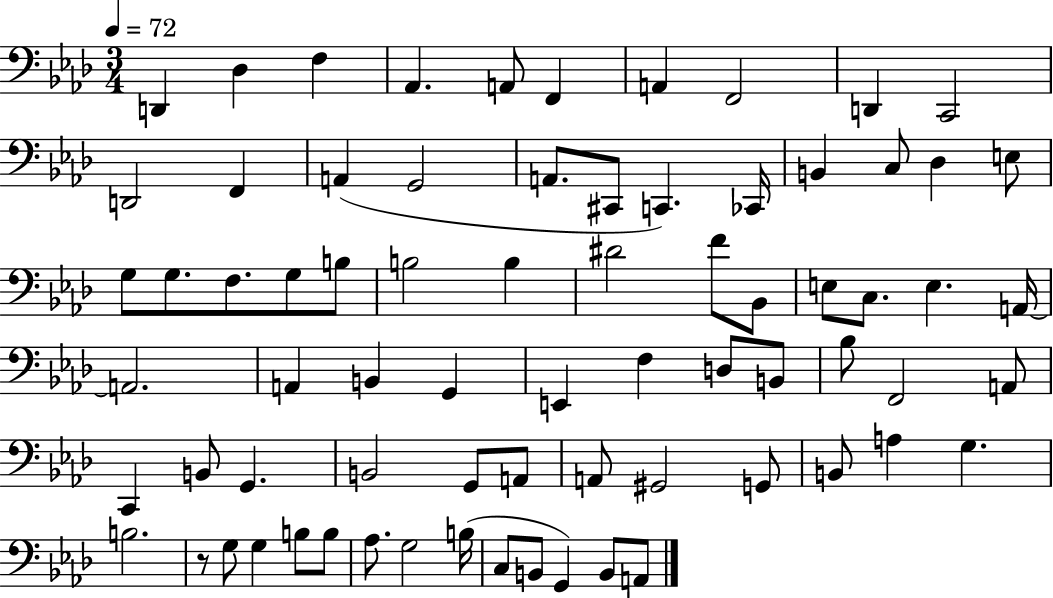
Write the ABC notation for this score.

X:1
T:
M:3/4
L:1/8
Q:1/4=72
K:Ab clef=bass
=D,,2 _D,2 F,2 | A,,3 =A,, F,,2 | =A,,2 F,,4 | =D,,2 C,,4 |
=D,,4 F,,2 | (=A,,2 G,,4 | =A,,3/2 ^C,, =C,,3) _C,,/2 | =B,,2 C, D,2 =E, |
G, G,3/2 F,3/2 G, =B, | =B,4 =B,2 | ^D4 F B,, | =E, C,3/2 =E,3 =A,,/2- |
=A,,6 | =A,,2 =B,,2 G,,2 | =E,,2 F,2 =D, =B,, | B, F,,4 =A,, |
C,,2 =B,, G,,3 | =B,,4 G,, =A,, | =A,, ^G,,4 =G,, | =B,, =A,2 G,3 |
=B,6 | z G, G,2 =B, =B, | A,3/2 G,4 (=B,/2 | C, =B,, G,,2) =B,, =A,, |]